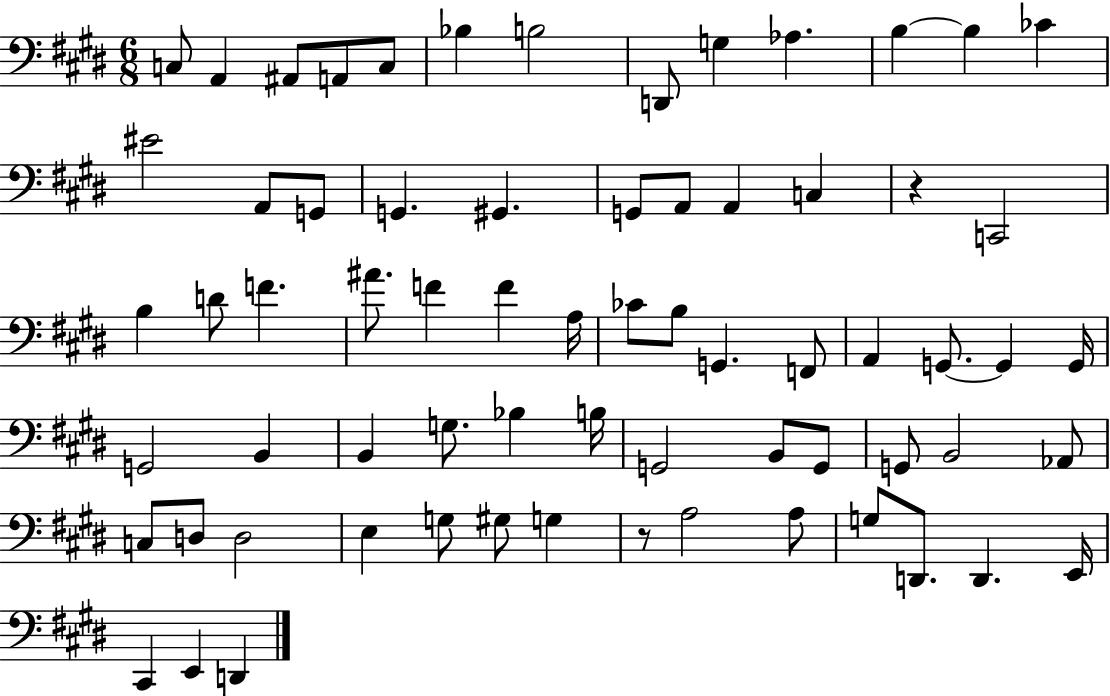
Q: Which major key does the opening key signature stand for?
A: E major